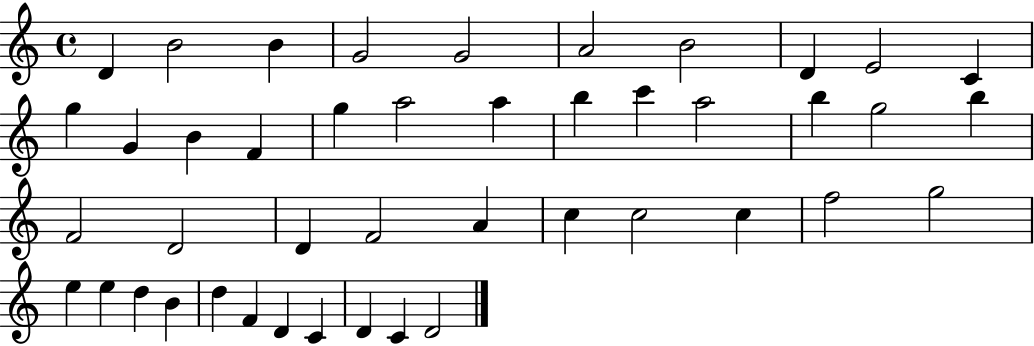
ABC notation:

X:1
T:
M:C
L:1/8
K:C
D2 B4 B2 | G4 G4 | A4 B4 | D2 E4 C2 |
g2 G2 B2 F2 | g2 a4 a2 | b2 c'2 a4 | b2 g4 b2 |
F4 D4 | D2 F4 A2 | c2 c4 c2 | f4 g4 |
e2 e2 d2 B2 | d2 F2 D2 C2 | D2 C2 D4 |]